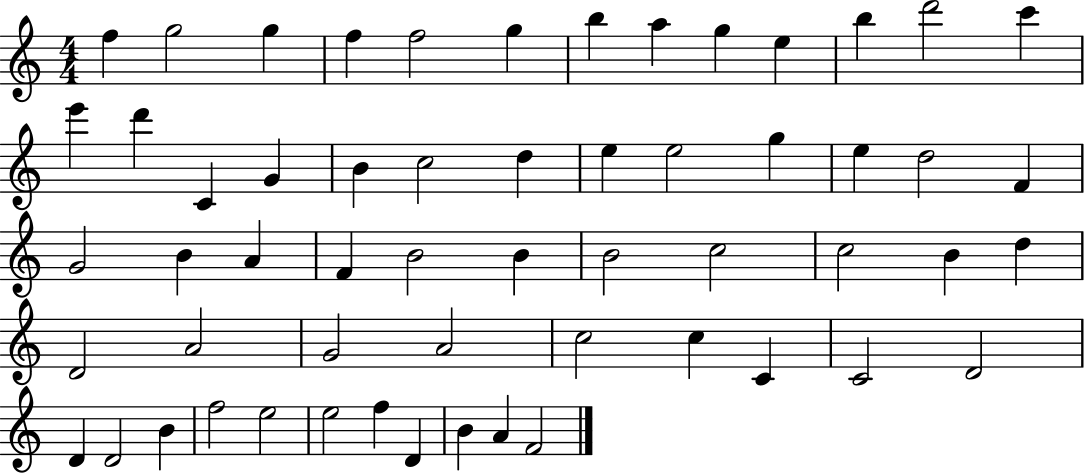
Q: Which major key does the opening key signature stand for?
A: C major